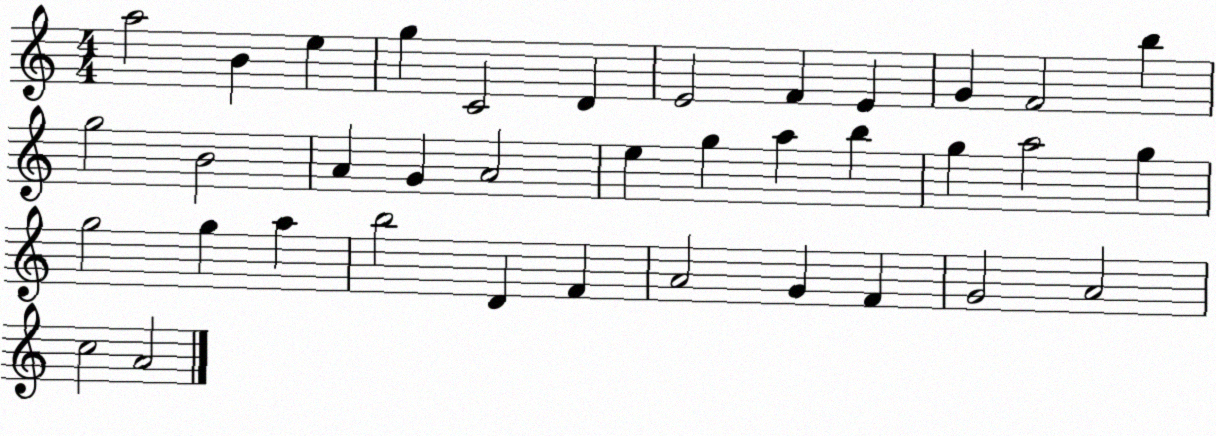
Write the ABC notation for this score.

X:1
T:
M:4/4
L:1/8
K:C
a4 B2 e2 | g2 C4 D2 | E4 F2 E2 | G2 F4 b2 |
g4 B4 | A2 G2 A4 | e2 g2 a2 b2 | g2 a4 g2 |
g4 g2 a2 | b4 D2 F2 | A4 G2 F2 | G4 A4 |
c4 A4 |]